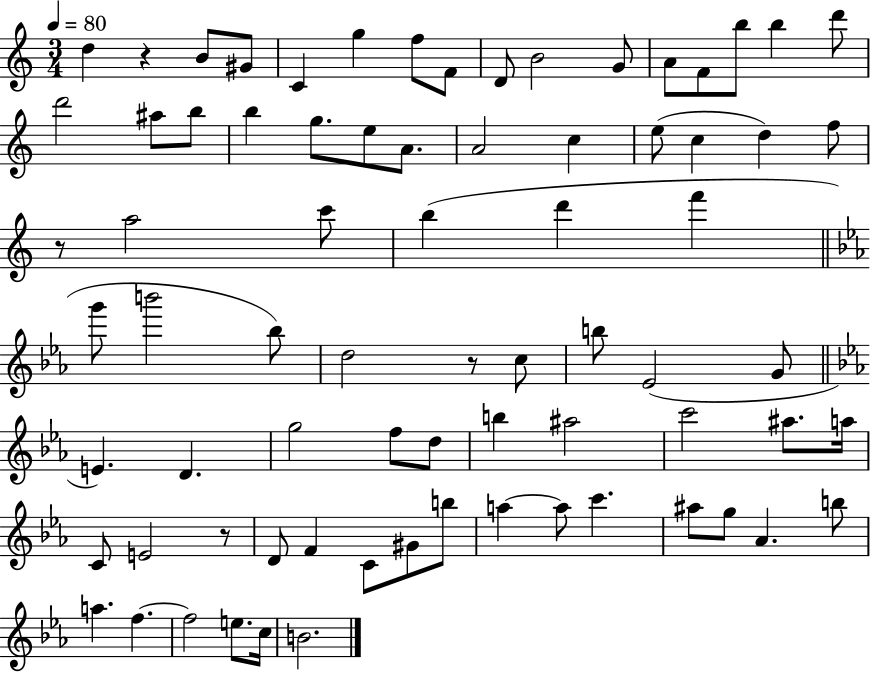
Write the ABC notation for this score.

X:1
T:
M:3/4
L:1/8
Q:1/4=80
K:C
d2 z2 B ^G | C2 g2 f F | D B4 G | A F b b2 d' |
d'4 ^a b | b2 g3/2 e A3/2 | A4 c2 | (e c2 d2) f |
z a4 c' | (b2 d'2 f'2 ||
K:Eb
g' =b'4 _b) | d4 z c | =b (E4 G ||
K:Eb
=E3) D3 | g4 f d | =b2 ^a4 | c'4 ^a3/2 =a/2 |
C =E4 z | D F2 C ^G =b | =a2- =a c'3 | ^a g _A3 =b |
=a3 f3- | f4 =e3/2 c/2 | =B6 |]